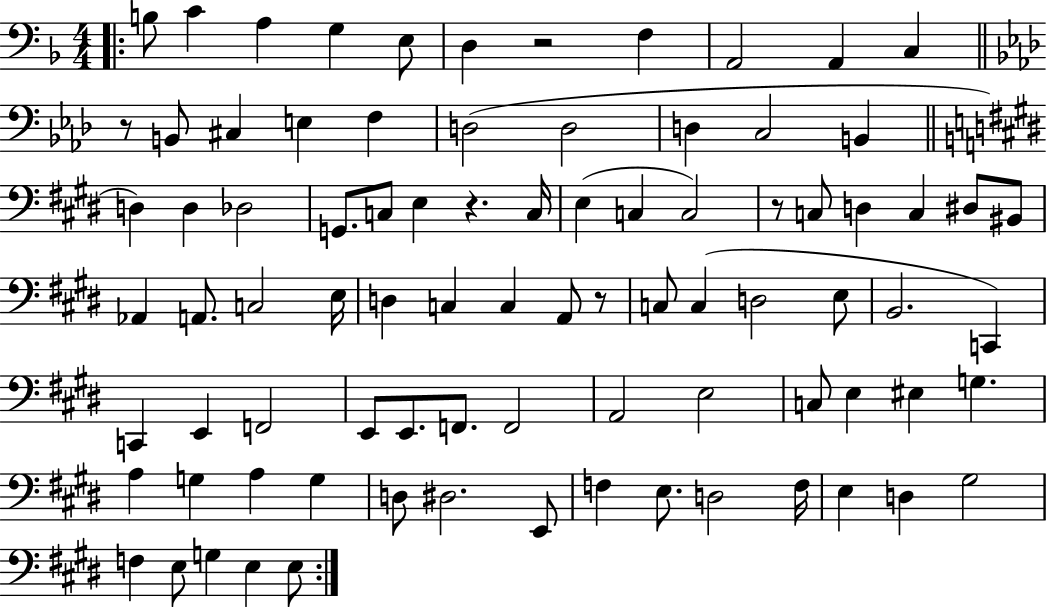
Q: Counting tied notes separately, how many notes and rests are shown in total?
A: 85